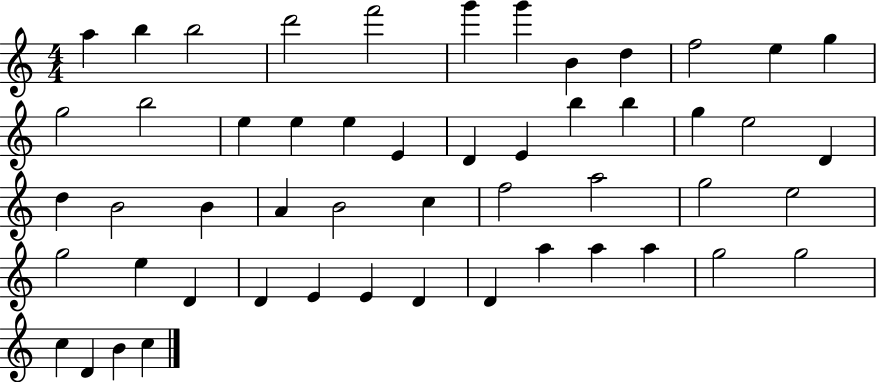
{
  \clef treble
  \numericTimeSignature
  \time 4/4
  \key c \major
  a''4 b''4 b''2 | d'''2 f'''2 | g'''4 g'''4 b'4 d''4 | f''2 e''4 g''4 | \break g''2 b''2 | e''4 e''4 e''4 e'4 | d'4 e'4 b''4 b''4 | g''4 e''2 d'4 | \break d''4 b'2 b'4 | a'4 b'2 c''4 | f''2 a''2 | g''2 e''2 | \break g''2 e''4 d'4 | d'4 e'4 e'4 d'4 | d'4 a''4 a''4 a''4 | g''2 g''2 | \break c''4 d'4 b'4 c''4 | \bar "|."
}